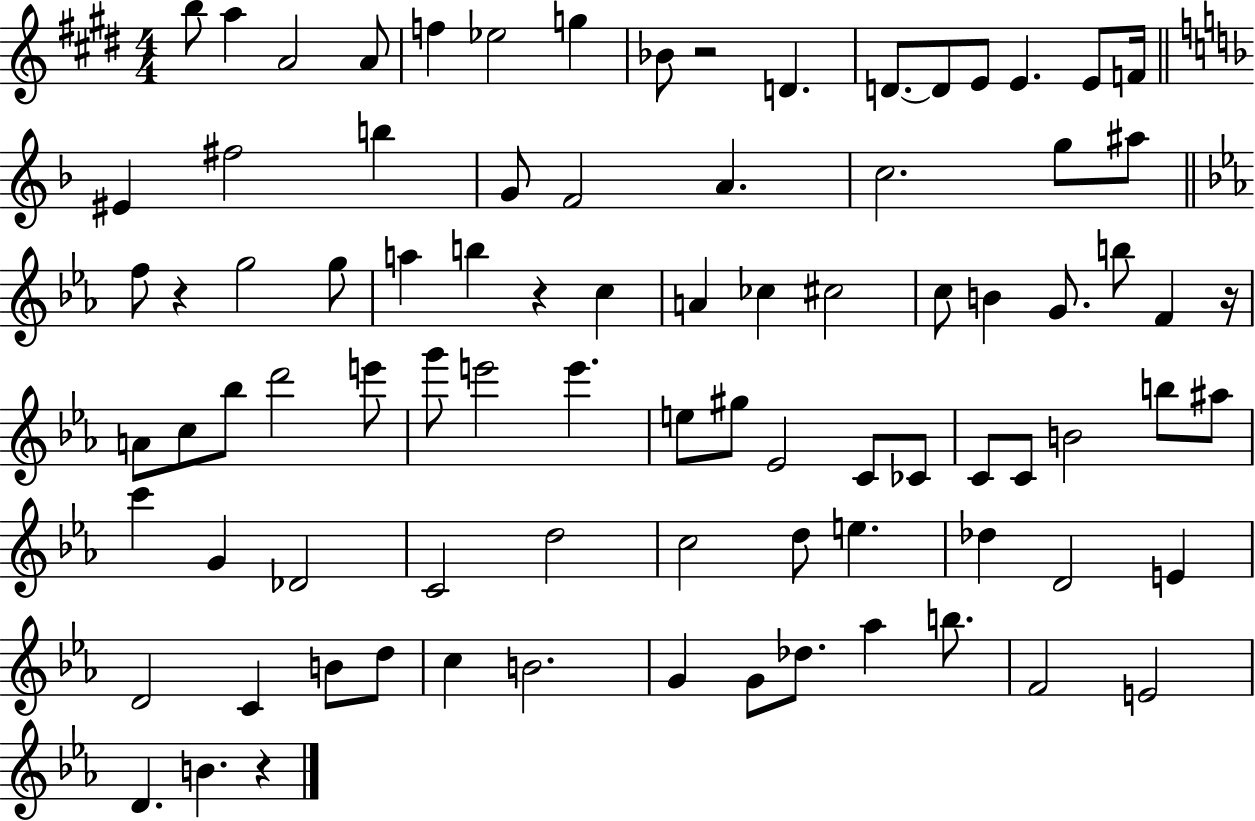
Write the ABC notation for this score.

X:1
T:
M:4/4
L:1/8
K:E
b a2 A4 A | =f2 _e4 =g2 | _B z4 =D3 | =D3/2- =D E E3 E =F/2 ||
K:F
^E2 ^f4 =b2 | G F4 A3 | c6 g ^a ||
K:Cm
f z2 g4 g | =a2 =b2 z2 c2 | =A2 _c2 ^c4 | c =B2 G3/2 =b F2 z/2 |
=A c b d'4 =e' | g' =e'4 =e'3 | =e ^g _E4 C _C | C C =B4 =b ^a |
c'2 G2 _D4 | C4 d4 | c4 d =e3 | _d2 =D4 =E2 |
D4 C2 =B d | c2 =B6 | G2 G _d3/2 a2 =b3/2 | F4 =E4 |
D3 =B3 z2 |]